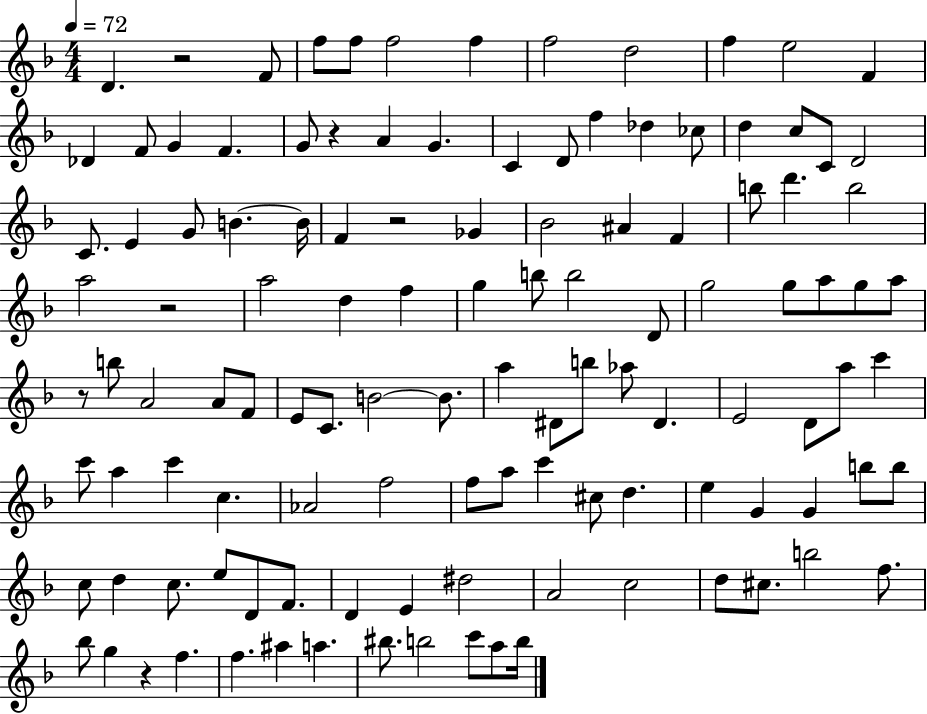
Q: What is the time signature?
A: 4/4